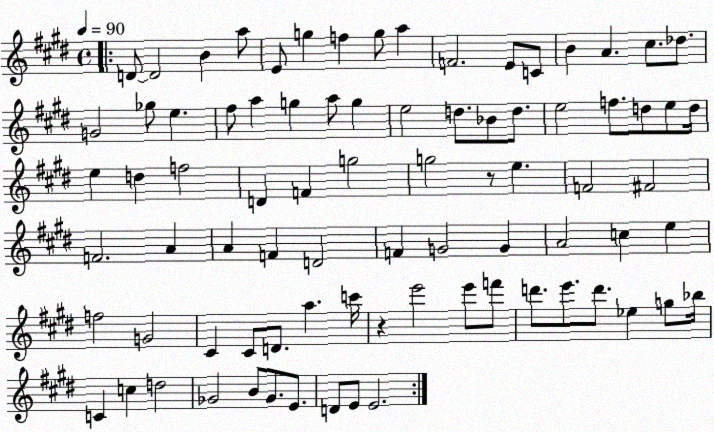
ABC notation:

X:1
T:
M:C
L:1/8
Q:1/4=90
K:E
|: =D- =D4 B2 a | E =g2 =f2 =g a2 | =F6 E =C | B2 A3 c3/2 _d3/2 |
=G4 _g e3 | f a2 =g2 a =g2 | e4 =d3/2 _B =d3/2 | e4 =f3/2 =d e =d/2 |
e2 =d2 =f4 | =D2 =F2 =g4 | =g4 z e3 | =F4 ^F4 |
=F6 A2 | A2 =F2 =D4 | =F2 =G4 =G2 | A4 =c2 e2 |
=f4 =G4 | C2 C =D3/2 a3 =c'/2 | z2 e'4 e' =f' | =d'3/2 e'3/2 =d'3/2 _e2 =g _b/2 |
=C2 =c2 =d4 | _G4 B _G3/2 E3/2 | =D E E6 :|